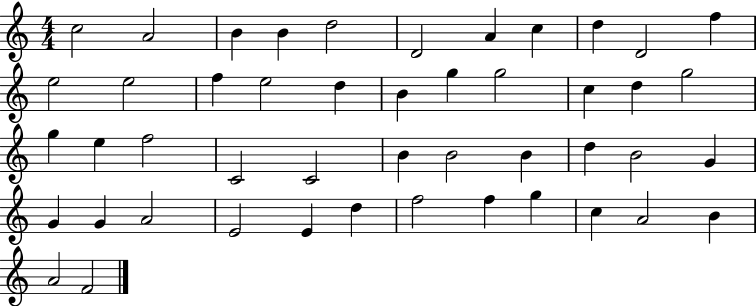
{
  \clef treble
  \numericTimeSignature
  \time 4/4
  \key c \major
  c''2 a'2 | b'4 b'4 d''2 | d'2 a'4 c''4 | d''4 d'2 f''4 | \break e''2 e''2 | f''4 e''2 d''4 | b'4 g''4 g''2 | c''4 d''4 g''2 | \break g''4 e''4 f''2 | c'2 c'2 | b'4 b'2 b'4 | d''4 b'2 g'4 | \break g'4 g'4 a'2 | e'2 e'4 d''4 | f''2 f''4 g''4 | c''4 a'2 b'4 | \break a'2 f'2 | \bar "|."
}